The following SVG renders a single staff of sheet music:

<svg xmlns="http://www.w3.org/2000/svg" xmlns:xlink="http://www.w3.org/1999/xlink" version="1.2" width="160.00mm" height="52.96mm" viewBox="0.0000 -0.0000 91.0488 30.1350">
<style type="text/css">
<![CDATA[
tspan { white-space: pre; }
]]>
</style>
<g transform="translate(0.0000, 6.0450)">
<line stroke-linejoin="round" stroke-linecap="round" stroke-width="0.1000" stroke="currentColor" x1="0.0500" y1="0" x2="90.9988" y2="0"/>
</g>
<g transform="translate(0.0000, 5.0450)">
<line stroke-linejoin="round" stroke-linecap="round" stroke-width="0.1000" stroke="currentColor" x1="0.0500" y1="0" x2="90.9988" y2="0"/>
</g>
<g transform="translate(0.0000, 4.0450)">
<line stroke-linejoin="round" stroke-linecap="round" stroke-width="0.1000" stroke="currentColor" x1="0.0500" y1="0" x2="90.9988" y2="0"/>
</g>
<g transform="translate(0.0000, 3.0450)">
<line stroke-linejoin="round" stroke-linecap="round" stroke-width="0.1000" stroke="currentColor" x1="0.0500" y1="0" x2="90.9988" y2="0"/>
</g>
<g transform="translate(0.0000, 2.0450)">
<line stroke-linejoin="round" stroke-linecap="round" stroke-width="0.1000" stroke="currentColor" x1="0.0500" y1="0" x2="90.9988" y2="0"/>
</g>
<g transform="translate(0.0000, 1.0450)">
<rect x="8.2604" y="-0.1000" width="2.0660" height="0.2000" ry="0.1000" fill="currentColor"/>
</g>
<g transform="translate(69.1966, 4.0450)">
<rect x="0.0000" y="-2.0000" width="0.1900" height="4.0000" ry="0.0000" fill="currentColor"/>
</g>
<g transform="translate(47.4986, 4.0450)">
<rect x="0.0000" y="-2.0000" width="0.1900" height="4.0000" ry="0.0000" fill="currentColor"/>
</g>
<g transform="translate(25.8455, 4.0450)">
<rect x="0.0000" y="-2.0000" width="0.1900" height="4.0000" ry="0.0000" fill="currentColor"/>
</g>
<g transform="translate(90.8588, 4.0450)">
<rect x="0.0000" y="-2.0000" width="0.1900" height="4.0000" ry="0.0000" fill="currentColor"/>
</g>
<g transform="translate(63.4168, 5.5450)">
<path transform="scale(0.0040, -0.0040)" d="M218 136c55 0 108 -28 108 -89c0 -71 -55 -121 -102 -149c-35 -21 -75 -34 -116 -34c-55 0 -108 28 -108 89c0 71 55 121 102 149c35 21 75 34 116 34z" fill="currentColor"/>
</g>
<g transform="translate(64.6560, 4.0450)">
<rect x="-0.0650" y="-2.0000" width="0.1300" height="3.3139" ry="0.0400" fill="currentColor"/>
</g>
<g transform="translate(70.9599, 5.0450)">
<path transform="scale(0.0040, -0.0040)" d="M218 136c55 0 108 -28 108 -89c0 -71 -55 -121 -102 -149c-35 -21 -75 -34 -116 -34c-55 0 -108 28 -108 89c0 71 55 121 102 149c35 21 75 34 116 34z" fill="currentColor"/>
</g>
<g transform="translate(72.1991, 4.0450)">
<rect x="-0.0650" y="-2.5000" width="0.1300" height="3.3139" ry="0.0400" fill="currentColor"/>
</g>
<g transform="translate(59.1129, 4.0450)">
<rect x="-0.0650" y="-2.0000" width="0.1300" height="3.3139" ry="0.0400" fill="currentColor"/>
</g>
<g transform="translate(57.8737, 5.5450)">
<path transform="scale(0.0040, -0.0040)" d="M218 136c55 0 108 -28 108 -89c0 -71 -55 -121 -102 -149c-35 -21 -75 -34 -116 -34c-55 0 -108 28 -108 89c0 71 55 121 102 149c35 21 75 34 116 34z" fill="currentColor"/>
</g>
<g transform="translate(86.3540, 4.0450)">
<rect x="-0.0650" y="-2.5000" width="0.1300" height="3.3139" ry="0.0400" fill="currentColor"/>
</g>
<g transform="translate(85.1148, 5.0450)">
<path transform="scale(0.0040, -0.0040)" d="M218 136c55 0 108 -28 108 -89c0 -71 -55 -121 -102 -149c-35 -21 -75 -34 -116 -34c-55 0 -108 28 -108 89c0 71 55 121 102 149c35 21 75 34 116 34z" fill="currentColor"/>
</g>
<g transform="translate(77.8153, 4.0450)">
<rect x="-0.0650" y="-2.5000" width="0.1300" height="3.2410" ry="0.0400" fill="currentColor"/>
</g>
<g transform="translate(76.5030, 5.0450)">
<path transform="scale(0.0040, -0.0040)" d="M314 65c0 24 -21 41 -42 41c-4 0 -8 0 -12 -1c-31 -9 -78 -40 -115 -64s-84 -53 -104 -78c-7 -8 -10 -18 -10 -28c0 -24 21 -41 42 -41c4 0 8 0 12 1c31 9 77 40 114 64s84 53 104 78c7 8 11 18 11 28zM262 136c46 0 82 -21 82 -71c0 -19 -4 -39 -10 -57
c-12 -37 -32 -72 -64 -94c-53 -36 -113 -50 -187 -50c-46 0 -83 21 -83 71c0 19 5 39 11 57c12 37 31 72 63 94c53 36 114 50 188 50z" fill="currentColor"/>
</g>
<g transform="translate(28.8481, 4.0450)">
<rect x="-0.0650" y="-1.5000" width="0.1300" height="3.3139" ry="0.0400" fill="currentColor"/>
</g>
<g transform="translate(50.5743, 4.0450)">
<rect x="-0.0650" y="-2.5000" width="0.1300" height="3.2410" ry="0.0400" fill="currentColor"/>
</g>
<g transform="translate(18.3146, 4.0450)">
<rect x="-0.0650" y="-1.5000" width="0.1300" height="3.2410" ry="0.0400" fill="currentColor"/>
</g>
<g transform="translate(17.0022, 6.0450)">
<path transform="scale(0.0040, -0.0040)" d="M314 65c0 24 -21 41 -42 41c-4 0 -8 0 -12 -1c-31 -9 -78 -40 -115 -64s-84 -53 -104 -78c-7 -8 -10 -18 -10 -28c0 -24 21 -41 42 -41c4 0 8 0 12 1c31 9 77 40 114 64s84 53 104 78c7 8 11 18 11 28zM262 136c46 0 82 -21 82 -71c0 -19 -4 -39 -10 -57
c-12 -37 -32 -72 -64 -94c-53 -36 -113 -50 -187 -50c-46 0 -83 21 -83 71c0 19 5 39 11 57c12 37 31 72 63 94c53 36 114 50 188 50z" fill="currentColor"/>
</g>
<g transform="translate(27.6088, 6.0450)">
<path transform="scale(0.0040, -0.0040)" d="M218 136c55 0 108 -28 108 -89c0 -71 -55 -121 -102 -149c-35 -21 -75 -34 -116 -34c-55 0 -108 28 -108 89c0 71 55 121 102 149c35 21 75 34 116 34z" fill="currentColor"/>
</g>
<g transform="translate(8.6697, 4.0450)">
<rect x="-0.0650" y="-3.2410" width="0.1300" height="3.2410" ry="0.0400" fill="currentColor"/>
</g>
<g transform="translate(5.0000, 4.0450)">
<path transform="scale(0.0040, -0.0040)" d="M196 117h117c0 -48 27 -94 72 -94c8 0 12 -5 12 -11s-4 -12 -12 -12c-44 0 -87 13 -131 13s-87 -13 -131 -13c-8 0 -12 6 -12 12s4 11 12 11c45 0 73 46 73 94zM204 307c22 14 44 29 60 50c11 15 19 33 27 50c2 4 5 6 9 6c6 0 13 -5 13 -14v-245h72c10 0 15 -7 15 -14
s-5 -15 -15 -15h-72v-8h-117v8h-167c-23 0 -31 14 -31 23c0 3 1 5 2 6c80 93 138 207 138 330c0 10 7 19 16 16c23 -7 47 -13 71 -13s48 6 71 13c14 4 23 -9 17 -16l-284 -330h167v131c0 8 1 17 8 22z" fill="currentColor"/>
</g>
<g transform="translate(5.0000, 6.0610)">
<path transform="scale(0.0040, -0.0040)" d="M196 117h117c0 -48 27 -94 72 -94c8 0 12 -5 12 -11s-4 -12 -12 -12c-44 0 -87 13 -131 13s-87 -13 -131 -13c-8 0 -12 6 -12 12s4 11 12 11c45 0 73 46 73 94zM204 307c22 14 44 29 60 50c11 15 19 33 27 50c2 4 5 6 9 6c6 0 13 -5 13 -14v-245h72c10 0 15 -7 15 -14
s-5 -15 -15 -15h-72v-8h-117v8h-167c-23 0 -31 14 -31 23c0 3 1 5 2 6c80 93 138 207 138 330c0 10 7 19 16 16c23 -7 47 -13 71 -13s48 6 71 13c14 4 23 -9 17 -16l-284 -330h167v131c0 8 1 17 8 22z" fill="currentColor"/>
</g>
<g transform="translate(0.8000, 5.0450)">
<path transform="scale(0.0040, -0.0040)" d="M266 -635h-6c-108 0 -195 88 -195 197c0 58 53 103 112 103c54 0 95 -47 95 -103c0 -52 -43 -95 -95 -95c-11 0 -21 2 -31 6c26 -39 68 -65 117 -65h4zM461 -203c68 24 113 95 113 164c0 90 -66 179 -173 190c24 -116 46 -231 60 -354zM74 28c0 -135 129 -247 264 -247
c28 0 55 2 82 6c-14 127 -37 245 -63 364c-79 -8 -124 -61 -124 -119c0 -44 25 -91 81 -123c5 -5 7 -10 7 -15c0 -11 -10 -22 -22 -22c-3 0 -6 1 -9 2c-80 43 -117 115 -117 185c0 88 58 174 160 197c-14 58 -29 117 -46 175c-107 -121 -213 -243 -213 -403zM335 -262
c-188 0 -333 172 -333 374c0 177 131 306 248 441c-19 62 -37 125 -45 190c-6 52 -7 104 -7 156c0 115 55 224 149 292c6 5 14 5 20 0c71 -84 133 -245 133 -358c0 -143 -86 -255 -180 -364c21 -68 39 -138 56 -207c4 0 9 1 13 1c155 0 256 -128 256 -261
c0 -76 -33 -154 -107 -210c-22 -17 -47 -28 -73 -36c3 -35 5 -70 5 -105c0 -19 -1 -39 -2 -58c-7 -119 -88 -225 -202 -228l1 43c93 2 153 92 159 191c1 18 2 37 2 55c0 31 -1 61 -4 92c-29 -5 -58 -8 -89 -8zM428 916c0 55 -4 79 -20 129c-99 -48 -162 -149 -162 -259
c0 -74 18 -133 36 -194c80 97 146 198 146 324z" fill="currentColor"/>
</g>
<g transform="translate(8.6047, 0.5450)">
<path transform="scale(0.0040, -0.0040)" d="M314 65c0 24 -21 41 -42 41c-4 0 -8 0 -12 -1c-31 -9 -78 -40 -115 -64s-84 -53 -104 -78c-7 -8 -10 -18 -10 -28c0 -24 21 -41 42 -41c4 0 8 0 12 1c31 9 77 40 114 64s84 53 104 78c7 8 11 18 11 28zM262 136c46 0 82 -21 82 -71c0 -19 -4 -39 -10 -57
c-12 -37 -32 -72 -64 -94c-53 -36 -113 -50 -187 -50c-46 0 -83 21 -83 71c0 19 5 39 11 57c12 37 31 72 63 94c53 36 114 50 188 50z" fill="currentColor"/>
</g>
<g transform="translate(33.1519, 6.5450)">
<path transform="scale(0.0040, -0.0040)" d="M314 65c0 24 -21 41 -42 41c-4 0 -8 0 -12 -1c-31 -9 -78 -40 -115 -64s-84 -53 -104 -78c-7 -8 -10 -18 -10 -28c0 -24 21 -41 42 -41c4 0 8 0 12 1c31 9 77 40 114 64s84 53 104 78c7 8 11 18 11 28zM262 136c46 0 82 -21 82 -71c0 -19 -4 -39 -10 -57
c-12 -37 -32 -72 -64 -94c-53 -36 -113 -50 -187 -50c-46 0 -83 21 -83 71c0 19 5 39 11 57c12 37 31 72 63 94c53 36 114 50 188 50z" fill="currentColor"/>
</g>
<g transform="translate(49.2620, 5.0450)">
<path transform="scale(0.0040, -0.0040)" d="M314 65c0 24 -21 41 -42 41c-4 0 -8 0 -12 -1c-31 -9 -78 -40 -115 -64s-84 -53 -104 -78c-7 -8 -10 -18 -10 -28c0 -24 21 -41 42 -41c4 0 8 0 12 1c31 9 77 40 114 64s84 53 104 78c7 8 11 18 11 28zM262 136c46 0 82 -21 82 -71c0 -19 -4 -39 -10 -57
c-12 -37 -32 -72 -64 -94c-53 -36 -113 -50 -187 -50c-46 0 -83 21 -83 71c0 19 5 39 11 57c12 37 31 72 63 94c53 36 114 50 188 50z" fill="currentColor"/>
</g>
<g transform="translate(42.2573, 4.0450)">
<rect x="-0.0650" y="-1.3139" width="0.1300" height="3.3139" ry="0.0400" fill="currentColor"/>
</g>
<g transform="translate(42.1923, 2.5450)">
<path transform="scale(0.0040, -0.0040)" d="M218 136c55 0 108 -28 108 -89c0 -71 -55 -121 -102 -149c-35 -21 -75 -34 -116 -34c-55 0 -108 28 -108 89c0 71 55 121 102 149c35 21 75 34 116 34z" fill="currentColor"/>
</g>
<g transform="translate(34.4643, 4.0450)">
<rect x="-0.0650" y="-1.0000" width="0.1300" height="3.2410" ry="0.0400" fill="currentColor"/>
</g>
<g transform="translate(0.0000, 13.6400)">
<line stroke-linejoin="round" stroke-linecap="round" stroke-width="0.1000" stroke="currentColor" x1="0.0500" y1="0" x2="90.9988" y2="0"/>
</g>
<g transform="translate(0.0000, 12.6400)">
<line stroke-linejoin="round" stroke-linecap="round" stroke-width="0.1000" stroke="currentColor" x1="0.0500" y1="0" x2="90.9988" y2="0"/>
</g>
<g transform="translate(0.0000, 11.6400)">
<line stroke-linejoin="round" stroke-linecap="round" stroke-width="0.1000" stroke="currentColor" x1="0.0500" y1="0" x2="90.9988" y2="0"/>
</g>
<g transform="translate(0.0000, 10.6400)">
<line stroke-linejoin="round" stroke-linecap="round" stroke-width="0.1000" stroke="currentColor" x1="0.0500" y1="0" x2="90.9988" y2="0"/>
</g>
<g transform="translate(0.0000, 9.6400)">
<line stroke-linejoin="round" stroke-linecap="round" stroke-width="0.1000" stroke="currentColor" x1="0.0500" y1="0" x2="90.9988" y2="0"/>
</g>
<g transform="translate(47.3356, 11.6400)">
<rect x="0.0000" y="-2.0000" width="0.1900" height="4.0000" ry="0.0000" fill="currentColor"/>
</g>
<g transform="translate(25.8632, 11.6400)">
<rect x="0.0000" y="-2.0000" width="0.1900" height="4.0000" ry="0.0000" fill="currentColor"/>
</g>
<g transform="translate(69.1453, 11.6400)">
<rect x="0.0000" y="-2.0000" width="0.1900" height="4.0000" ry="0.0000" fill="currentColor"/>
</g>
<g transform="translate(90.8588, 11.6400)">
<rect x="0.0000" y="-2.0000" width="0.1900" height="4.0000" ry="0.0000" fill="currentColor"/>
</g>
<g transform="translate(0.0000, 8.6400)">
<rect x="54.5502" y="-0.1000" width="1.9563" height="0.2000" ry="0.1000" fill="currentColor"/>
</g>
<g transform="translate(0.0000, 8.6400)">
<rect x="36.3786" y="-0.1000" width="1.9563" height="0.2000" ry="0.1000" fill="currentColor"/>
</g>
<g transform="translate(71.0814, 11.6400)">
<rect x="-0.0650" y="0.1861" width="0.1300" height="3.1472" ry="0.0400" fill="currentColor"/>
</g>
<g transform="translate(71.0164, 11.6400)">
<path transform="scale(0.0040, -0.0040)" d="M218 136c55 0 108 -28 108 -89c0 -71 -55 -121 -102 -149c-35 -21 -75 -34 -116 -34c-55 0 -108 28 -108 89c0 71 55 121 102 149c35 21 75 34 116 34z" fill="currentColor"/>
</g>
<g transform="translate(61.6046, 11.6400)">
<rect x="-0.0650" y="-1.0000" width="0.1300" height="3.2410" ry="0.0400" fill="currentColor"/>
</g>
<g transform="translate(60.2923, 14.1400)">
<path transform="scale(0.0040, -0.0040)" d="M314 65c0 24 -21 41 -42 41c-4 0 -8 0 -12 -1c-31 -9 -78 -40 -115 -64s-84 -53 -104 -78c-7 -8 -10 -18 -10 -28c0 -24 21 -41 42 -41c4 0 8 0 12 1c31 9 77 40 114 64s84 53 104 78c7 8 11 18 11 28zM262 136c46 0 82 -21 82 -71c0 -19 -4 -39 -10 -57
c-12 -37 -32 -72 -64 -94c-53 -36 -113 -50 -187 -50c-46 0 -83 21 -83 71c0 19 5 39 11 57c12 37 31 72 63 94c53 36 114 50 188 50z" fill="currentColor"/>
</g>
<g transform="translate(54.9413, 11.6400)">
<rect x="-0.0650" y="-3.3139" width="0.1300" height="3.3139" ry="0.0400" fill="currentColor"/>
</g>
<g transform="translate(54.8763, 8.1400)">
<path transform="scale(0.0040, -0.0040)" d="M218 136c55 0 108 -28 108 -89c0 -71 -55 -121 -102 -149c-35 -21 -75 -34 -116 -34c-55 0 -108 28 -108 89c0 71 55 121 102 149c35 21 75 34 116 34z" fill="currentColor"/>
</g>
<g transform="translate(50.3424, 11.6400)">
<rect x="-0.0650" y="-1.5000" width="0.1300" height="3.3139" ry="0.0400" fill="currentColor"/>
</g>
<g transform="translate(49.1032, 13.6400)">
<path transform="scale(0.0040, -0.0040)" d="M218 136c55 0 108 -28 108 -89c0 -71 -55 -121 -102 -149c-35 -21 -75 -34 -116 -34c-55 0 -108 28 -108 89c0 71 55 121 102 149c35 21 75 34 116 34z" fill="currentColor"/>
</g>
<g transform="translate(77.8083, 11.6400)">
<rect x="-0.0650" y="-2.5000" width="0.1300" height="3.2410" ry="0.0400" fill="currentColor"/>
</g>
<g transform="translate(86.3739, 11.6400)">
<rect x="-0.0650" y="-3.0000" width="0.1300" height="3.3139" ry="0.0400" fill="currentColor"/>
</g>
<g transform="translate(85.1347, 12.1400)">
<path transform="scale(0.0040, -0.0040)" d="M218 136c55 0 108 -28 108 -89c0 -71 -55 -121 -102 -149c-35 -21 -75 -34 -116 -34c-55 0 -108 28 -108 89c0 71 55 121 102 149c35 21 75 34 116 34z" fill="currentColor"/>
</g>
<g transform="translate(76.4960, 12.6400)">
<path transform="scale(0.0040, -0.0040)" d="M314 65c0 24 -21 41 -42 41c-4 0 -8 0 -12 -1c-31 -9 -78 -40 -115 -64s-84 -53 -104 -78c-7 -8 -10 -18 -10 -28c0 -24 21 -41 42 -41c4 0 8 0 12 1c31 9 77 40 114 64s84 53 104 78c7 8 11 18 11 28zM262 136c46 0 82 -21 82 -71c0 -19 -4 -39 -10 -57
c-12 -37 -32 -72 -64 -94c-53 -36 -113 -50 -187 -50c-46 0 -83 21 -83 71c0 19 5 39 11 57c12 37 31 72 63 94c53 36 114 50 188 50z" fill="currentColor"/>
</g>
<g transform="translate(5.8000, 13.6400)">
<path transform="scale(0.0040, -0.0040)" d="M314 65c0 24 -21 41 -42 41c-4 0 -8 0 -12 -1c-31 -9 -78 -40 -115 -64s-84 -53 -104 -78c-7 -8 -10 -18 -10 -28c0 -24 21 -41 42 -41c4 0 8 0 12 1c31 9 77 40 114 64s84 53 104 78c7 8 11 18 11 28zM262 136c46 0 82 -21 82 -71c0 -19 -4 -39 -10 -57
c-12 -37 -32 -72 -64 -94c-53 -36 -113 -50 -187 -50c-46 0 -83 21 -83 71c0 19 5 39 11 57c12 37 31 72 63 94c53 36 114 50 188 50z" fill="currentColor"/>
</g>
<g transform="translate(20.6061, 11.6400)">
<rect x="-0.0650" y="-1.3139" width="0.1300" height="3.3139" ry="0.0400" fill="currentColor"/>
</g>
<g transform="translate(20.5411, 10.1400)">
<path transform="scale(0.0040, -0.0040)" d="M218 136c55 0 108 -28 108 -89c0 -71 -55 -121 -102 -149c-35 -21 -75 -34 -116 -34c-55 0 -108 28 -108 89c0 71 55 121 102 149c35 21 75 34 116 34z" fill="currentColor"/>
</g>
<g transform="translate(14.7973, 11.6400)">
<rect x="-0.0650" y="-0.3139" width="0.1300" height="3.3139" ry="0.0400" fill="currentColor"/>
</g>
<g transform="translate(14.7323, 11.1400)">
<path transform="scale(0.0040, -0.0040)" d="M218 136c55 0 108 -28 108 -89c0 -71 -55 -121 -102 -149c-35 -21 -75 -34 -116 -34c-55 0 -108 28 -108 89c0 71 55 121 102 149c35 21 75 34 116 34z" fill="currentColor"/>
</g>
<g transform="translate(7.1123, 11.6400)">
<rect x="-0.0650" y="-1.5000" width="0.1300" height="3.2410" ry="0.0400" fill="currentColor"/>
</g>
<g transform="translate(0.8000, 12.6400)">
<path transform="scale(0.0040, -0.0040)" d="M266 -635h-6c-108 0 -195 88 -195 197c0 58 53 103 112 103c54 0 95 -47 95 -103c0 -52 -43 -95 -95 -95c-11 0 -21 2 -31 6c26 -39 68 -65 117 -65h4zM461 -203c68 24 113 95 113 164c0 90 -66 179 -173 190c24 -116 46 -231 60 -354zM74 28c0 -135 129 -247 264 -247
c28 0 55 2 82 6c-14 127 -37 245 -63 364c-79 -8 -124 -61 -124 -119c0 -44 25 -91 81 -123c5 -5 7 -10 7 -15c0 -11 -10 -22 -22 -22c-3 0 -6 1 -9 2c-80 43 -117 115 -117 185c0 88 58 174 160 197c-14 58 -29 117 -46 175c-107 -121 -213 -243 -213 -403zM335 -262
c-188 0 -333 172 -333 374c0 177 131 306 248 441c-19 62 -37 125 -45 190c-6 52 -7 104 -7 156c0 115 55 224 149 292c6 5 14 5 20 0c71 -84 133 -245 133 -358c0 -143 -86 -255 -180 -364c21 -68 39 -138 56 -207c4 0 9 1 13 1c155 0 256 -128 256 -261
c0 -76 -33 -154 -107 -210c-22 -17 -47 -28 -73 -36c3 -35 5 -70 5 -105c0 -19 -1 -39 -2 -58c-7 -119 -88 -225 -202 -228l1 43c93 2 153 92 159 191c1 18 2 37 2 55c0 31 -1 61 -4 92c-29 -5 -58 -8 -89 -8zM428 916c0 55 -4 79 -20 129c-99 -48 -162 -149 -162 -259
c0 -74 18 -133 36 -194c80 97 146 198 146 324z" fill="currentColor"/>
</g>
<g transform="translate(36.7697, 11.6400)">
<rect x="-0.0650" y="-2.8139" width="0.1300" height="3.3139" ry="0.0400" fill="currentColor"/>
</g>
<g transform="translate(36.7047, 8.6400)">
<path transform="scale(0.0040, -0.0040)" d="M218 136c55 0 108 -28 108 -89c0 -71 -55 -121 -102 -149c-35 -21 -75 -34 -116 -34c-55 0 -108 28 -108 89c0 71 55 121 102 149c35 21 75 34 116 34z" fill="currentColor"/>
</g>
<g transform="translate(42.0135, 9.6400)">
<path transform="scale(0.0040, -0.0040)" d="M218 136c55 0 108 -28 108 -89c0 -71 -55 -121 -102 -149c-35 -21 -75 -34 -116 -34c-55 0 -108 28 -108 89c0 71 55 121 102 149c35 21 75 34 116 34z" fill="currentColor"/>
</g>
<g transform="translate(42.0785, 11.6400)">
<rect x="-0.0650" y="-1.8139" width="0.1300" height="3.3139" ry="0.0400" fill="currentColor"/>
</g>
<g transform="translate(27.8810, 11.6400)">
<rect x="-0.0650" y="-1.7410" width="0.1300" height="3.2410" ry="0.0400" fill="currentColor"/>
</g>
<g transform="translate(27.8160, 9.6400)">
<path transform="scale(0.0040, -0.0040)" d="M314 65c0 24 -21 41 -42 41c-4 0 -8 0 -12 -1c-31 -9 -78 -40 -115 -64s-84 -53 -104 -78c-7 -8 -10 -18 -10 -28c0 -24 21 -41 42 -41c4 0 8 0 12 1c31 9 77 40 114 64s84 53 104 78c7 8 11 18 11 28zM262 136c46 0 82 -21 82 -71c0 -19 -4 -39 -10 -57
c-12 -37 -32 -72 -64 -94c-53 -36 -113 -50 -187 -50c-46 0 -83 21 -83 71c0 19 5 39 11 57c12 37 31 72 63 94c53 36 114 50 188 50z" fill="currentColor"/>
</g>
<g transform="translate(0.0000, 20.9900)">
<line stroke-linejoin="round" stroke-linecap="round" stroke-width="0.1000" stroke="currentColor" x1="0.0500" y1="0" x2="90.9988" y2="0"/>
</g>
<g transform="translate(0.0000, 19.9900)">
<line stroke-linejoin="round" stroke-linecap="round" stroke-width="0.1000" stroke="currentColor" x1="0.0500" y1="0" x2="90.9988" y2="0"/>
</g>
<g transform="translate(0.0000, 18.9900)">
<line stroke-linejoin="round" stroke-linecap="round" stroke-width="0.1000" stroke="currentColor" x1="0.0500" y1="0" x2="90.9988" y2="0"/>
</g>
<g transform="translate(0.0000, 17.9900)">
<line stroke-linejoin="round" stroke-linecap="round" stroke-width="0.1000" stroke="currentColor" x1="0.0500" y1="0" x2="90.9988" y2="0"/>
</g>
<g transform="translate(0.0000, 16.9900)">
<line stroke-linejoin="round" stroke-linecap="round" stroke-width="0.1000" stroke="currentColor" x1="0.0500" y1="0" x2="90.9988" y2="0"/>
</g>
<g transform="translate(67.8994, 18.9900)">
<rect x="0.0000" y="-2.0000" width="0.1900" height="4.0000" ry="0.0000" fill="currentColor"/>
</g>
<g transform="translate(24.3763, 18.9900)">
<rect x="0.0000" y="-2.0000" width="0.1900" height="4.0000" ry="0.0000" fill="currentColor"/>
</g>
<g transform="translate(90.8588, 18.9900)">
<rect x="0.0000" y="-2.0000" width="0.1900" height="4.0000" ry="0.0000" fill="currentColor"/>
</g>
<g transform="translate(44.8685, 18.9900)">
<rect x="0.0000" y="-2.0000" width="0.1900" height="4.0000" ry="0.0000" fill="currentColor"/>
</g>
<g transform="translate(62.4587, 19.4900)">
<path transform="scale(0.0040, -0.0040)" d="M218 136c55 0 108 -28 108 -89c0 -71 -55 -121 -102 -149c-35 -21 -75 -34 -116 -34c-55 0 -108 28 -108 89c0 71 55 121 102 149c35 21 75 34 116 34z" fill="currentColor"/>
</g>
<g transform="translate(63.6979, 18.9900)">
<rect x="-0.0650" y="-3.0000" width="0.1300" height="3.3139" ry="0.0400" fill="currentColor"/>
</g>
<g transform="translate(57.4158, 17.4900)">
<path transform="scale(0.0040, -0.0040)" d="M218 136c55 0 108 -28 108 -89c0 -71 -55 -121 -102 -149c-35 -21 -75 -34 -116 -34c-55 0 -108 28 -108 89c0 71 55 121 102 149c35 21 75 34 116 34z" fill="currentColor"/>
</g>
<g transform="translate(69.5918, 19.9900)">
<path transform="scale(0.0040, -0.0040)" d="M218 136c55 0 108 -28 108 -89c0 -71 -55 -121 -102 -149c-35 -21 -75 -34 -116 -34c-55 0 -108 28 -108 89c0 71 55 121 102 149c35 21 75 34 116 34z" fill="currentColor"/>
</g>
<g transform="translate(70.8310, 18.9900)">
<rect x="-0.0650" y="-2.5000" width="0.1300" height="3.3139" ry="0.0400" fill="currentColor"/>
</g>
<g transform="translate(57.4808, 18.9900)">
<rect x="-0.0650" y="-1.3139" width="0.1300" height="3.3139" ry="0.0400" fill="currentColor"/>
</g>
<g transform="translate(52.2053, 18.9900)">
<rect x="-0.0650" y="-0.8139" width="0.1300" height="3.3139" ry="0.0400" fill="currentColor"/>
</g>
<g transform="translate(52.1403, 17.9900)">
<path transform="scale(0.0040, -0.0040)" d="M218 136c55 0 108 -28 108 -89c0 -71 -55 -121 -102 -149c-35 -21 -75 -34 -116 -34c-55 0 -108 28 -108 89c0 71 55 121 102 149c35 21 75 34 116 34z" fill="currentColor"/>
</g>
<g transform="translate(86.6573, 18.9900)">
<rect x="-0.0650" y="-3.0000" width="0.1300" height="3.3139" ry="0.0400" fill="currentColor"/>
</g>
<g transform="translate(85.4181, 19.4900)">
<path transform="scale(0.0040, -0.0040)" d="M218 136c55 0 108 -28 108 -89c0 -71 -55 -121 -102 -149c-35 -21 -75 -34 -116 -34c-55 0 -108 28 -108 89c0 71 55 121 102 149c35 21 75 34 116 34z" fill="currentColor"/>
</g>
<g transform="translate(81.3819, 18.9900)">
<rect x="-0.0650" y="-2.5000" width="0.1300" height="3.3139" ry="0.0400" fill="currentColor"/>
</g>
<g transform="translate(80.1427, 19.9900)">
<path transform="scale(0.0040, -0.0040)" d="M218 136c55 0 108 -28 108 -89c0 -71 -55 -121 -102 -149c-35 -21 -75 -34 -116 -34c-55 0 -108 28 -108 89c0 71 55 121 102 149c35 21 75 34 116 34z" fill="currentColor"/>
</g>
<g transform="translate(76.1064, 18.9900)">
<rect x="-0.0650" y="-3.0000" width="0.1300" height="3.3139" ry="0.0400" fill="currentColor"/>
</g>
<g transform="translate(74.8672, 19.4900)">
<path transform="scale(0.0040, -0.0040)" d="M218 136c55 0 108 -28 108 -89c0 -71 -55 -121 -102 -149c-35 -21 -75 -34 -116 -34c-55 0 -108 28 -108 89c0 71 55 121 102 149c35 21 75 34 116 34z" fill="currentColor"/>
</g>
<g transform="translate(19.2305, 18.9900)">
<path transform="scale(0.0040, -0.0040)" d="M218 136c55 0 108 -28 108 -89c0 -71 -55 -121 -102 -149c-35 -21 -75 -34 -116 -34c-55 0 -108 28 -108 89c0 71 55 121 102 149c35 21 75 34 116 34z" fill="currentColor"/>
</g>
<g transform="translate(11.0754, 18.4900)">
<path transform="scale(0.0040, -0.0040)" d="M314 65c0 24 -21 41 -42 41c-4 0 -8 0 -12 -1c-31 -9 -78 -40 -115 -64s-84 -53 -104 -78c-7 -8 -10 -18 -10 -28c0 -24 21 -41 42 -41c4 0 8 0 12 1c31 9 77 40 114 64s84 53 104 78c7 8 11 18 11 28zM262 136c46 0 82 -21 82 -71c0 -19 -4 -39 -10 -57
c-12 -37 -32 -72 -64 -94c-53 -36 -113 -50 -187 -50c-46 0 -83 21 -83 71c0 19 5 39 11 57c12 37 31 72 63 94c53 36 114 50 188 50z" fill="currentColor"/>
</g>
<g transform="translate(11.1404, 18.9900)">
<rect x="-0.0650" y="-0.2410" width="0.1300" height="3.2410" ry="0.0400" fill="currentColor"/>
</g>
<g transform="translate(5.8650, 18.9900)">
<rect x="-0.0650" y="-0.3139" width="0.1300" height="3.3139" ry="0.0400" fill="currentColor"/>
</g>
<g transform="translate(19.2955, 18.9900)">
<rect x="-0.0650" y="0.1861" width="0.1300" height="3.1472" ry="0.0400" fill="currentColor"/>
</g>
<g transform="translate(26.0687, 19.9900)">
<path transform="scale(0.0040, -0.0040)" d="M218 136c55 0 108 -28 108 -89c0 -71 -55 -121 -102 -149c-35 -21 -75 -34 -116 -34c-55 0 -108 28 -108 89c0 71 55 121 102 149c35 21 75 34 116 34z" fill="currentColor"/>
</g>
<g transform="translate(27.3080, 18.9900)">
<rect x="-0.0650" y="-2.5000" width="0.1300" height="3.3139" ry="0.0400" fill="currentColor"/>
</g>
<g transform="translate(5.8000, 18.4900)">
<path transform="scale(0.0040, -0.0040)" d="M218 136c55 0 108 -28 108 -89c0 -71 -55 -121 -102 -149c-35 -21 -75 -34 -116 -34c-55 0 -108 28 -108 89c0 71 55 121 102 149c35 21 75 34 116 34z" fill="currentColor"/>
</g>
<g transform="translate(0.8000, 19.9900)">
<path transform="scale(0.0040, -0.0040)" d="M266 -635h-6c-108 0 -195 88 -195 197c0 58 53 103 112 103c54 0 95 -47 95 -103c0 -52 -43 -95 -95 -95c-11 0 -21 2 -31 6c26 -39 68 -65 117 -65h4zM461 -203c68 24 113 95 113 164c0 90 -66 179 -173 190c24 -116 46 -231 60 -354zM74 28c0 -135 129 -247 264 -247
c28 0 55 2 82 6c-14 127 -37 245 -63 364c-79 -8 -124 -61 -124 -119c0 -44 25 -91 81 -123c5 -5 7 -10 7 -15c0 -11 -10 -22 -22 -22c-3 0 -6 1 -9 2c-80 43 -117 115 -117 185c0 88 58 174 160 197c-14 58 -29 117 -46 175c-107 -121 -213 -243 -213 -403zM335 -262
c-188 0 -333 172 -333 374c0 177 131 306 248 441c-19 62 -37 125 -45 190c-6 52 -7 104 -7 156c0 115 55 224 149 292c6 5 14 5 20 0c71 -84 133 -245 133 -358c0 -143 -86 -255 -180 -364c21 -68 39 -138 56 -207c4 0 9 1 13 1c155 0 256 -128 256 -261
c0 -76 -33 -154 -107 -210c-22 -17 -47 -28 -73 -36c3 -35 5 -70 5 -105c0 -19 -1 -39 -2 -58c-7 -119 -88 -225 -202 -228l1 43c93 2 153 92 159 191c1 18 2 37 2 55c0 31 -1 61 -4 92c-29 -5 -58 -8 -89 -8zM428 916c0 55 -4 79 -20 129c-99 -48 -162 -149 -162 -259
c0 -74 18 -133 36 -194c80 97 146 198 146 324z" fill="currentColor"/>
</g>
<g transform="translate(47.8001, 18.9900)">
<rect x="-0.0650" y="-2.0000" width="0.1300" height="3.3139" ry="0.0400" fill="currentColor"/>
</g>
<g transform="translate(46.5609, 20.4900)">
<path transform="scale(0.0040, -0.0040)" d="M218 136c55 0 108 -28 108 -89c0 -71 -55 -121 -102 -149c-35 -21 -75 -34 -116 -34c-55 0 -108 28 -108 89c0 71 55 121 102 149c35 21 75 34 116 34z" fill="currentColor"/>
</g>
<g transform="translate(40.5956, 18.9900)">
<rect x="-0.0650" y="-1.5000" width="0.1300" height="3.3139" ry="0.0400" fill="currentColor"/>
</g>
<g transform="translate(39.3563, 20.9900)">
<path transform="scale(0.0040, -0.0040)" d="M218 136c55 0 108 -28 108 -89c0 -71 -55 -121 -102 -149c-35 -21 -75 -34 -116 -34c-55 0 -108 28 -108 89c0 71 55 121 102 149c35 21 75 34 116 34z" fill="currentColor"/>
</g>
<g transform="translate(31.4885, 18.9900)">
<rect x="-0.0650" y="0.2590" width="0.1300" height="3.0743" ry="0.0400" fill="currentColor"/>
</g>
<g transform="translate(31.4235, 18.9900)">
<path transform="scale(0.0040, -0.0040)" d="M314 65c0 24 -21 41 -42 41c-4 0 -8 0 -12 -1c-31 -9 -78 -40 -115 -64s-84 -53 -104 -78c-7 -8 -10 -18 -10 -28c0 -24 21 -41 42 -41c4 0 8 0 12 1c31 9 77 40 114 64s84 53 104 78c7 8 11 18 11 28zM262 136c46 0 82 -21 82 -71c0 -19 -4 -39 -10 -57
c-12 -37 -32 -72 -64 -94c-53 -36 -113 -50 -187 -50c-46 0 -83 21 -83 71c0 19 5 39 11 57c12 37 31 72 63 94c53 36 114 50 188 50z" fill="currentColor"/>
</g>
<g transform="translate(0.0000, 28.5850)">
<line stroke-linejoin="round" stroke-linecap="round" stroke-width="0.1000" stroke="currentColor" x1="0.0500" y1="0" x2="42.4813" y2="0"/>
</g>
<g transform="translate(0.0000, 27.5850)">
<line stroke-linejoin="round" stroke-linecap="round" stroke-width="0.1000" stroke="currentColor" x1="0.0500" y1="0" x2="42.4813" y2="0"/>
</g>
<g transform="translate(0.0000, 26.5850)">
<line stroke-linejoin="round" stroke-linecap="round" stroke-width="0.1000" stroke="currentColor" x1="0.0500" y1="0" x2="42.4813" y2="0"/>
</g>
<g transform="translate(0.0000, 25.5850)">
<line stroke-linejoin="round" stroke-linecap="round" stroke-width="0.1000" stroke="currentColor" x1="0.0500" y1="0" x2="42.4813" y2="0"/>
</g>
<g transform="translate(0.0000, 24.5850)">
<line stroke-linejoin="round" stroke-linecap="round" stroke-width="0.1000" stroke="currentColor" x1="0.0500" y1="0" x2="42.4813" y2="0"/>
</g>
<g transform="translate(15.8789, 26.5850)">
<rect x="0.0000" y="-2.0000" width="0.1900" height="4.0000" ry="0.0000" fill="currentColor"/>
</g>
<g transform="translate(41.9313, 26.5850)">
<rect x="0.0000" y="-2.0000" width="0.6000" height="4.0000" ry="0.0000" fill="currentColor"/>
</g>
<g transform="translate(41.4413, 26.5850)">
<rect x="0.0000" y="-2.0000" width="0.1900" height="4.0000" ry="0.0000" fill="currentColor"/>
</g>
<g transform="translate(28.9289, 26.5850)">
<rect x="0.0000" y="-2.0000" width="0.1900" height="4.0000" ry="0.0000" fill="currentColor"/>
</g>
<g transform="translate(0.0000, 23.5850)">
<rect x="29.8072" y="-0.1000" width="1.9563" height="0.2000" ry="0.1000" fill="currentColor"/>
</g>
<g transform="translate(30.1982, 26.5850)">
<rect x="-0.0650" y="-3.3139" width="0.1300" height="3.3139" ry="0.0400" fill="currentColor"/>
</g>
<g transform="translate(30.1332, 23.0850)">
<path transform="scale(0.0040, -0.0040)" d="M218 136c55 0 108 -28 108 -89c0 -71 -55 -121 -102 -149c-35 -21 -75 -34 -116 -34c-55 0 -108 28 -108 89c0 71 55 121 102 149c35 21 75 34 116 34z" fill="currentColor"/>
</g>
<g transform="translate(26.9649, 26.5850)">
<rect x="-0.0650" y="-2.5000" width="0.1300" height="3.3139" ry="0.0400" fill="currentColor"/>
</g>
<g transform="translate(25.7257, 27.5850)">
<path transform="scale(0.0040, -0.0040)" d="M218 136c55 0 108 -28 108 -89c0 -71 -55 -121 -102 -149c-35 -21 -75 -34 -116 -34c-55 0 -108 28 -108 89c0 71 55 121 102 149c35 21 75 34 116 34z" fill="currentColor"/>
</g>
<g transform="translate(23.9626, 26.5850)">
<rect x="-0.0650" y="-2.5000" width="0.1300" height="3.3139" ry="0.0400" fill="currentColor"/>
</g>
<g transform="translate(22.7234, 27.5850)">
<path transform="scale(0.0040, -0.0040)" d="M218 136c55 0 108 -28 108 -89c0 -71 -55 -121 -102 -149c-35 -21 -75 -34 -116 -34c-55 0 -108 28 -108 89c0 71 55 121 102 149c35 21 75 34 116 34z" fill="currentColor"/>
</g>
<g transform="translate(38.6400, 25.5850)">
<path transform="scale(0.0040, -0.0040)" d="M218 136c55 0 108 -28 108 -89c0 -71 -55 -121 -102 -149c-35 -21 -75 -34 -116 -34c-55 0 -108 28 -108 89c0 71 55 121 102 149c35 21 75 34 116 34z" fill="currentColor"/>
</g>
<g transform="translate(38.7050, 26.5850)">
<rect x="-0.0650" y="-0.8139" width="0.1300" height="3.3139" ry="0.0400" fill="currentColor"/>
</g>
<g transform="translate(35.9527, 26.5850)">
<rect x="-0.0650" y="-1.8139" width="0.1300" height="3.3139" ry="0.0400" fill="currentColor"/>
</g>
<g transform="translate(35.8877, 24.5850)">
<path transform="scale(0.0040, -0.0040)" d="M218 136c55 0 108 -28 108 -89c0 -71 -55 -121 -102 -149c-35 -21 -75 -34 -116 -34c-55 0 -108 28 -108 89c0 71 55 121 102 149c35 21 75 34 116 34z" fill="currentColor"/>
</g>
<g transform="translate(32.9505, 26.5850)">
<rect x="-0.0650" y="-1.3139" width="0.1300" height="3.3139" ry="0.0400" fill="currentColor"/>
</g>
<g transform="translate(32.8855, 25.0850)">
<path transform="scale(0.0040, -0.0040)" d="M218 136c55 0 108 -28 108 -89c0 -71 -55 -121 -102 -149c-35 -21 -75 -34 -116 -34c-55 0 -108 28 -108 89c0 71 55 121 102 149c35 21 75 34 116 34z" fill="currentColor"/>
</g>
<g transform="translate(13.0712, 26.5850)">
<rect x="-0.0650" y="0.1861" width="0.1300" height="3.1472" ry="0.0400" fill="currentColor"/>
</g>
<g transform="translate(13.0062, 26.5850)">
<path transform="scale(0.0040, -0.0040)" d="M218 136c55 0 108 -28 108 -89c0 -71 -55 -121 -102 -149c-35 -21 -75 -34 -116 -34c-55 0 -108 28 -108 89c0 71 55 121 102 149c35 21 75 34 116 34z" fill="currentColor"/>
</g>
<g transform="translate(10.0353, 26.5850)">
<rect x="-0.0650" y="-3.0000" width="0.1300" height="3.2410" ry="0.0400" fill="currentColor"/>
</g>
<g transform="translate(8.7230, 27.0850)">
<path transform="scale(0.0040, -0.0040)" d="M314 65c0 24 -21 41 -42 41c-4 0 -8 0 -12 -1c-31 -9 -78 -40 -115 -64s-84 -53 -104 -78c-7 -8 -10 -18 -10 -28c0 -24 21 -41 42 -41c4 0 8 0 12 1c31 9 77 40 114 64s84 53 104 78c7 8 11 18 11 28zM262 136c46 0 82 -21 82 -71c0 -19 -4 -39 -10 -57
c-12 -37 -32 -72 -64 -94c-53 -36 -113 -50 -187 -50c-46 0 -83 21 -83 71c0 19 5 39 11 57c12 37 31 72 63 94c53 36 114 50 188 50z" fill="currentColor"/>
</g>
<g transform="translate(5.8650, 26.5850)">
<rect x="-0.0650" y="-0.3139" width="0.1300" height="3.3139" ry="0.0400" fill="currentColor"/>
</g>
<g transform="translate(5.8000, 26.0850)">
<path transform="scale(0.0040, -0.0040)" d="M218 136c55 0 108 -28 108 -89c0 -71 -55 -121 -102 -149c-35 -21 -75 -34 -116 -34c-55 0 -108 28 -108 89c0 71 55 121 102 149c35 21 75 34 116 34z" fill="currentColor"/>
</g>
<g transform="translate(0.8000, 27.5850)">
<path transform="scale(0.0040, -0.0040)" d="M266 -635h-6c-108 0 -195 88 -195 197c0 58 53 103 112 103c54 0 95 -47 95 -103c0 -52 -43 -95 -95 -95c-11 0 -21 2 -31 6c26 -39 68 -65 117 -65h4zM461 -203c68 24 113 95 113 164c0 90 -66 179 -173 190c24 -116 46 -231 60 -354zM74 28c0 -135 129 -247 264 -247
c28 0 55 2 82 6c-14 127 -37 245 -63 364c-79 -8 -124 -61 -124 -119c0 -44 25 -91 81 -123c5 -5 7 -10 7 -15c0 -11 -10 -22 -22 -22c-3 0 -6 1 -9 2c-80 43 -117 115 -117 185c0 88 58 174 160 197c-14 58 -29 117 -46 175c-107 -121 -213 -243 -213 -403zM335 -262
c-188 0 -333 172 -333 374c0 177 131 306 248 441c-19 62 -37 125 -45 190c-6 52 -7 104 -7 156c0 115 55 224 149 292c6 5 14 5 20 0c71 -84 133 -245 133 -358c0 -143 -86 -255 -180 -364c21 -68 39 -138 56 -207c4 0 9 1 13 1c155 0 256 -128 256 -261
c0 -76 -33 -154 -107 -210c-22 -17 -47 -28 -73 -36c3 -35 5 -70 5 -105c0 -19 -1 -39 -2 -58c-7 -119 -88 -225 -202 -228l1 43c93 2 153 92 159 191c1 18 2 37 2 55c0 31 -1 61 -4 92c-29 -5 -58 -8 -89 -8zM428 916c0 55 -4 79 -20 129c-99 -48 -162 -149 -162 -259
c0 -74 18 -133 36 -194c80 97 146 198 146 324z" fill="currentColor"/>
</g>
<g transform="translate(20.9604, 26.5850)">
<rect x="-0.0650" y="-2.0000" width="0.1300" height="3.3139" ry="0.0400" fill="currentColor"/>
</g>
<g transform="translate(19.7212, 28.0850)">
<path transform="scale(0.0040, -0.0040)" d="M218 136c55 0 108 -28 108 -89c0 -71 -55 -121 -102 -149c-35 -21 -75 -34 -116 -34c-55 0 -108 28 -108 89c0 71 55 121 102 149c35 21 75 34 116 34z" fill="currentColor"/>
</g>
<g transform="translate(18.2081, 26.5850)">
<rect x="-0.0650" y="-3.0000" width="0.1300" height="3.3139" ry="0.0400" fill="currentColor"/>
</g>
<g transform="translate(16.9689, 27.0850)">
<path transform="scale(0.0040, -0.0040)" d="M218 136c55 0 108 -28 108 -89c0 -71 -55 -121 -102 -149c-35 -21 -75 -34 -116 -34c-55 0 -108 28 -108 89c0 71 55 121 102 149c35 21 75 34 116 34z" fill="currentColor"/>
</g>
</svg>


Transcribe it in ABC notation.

X:1
T:
M:4/4
L:1/8
K:C
b4 E4 | E2 D4 e2 | G4 F2 F2 | G2 G4 G2 |
E4 c2 e2 | f4 a2 f2 | E2 b2 D4 | B2 G4 A2 |
c2 c4 B2 | G2 B4 E2 | F2 d2 e2 A2 | G2 A2 G2 A2 |
c2 A4 B2 | A2 F2 G2 G2 | b2 e2 f2 d2 |]